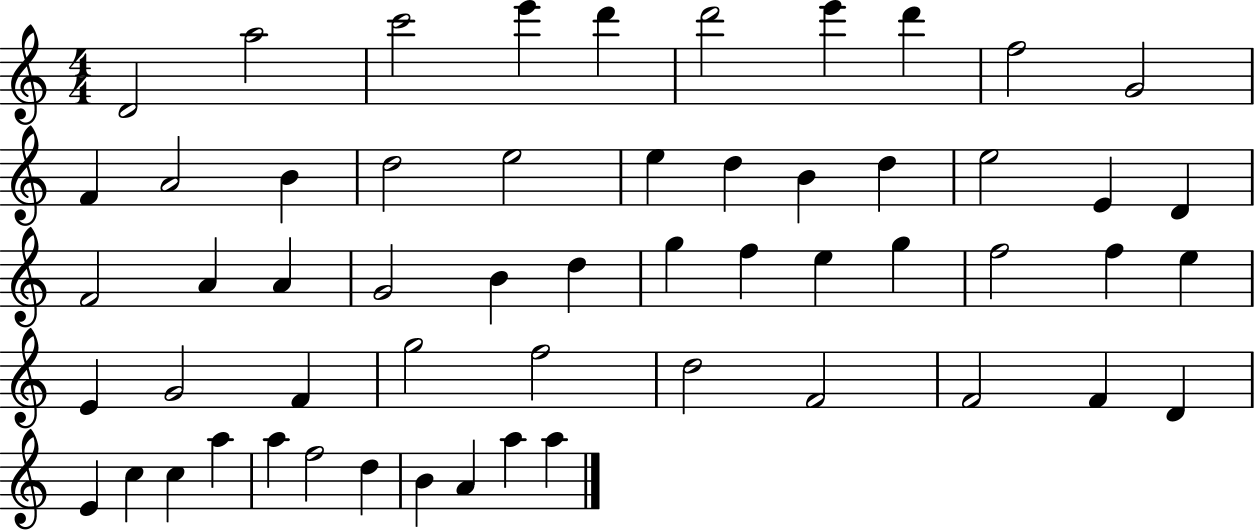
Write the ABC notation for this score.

X:1
T:
M:4/4
L:1/8
K:C
D4 a4 | c'4 e'2 d'2 | d'4 e'2 d'2 | f4 G4 |
F2 A4 B2 | d4 e4 | e2 d2 B2 d2 | e4 E2 D2 |
F4 A2 A2 | G4 B2 d2 | g2 f2 e2 g2 | f4 f2 e2 |
E2 G4 F2 | g4 f4 | d4 F4 | F4 F2 D2 |
E2 c2 c2 a2 | a2 f4 d2 | B2 A2 a2 a2 |]